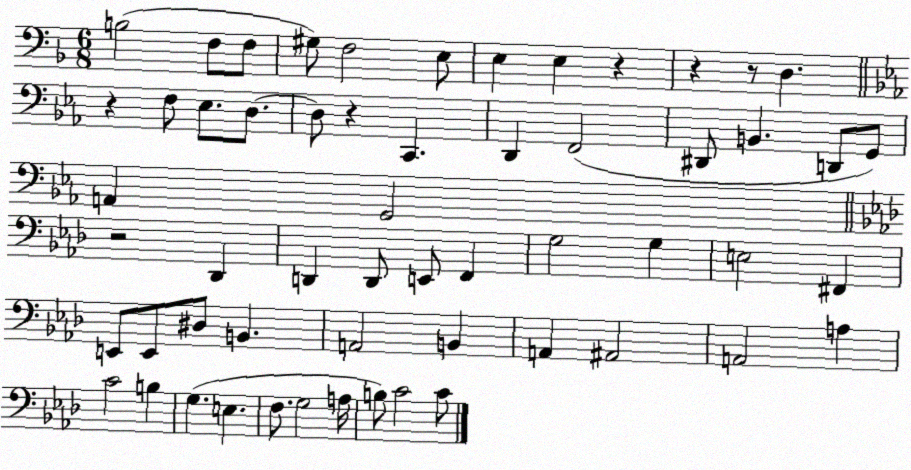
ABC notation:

X:1
T:
M:6/8
L:1/8
K:F clef=bass
(=B,4 F, F, | ^G,) F,4 E, | E,2 E,2 z2 | z2 z D,3 ||
K:Eb clef=bass
z2 F, E,3/2 D,3/2- | D, z2 C,,3 | D,,2 (F,,4 | ^D,, =B,,3 =D,, G,,) |
=A,,2 G,,4 ||
K:Fm clef=bass
z4 D,,2 | =D,,2 =D,, =E,, F,,2 | G,4 G,2 | =E,4 ^F,,2 |
=E,, =E,, ^D, =B,,3 | =A,,4 =B,,2 | =A,,2 ^A,,4 | =A,,4 =A,2 |
C4 =B,2 | (G,3 =E,3 | F,3/2 G,4 =A,/2 | =B,) C4 C |]